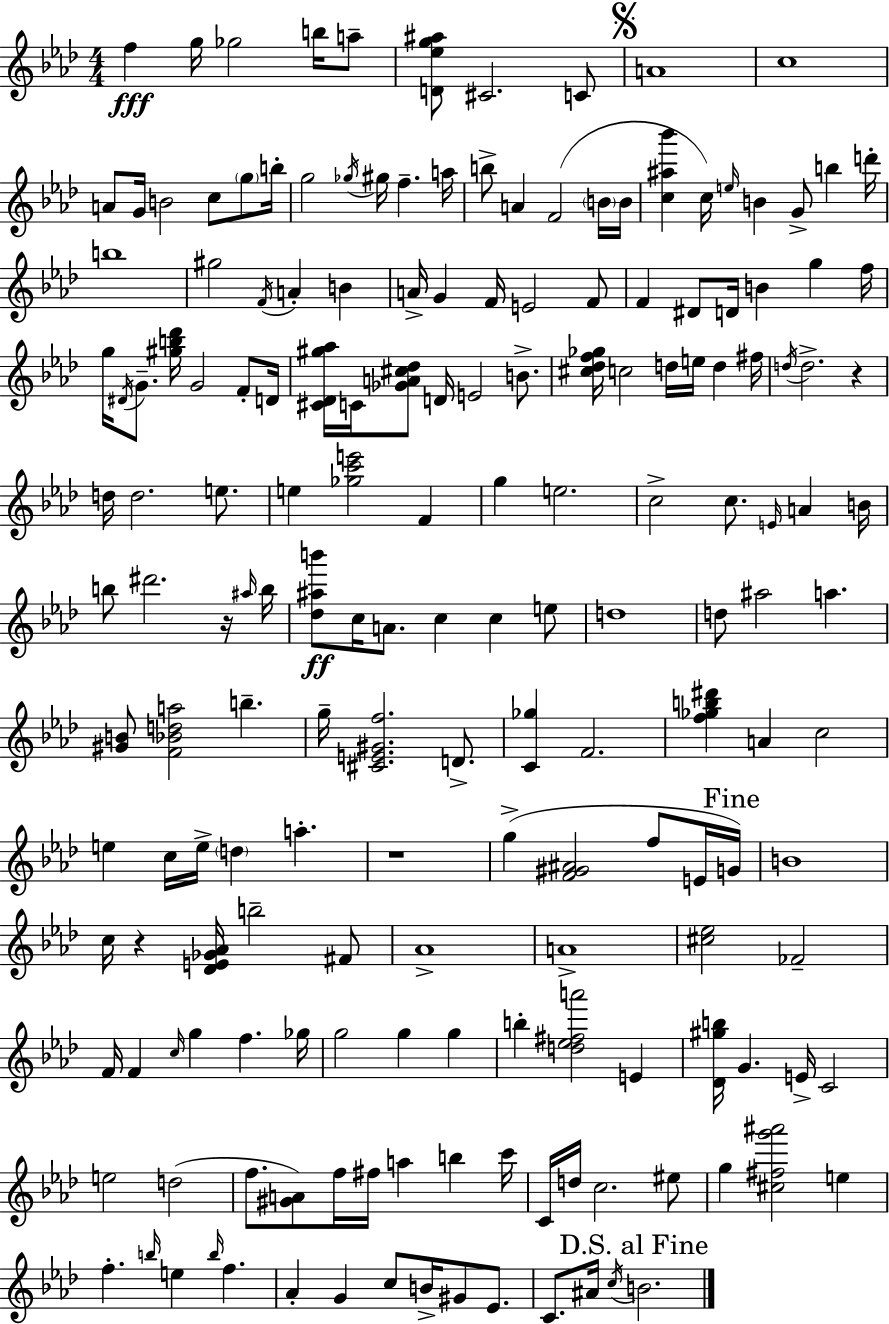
{
  \clef treble
  \numericTimeSignature
  \time 4/4
  \key f \minor
  f''4\fff g''16 ges''2 b''16 a''8-- | <d' ees'' g'' ais''>8 cis'2. c'8 | \mark \markup { \musicglyph "scripts.segno" } a'1 | c''1 | \break a'8 g'16 b'2 c''8 \parenthesize g''8 b''16-. | g''2 \acciaccatura { ges''16 } gis''16 f''4.-- a''16 | b''8-> a'4 f'2( \parenthesize b'16 b'16 | <c'' ais'' bes'''>4 c''16) \grace { e''16 } b'4 g'8-> b''4 d'''16-. | \break b''1 | gis''2 \acciaccatura { f'16 } a'4-. b'4 | a'16-> g'4 f'16 e'2 f'8 | f'4 dis'8 d'16 b'4 g''4 f''16 | \break g''16 \acciaccatura { dis'16 } g'8.-- <gis'' b'' des'''>16 g'2 f'8-. d'16 | <cis' des' gis'' aes''>16 c'16 <ges' a' cis'' des''>8 d'16 e'2 b'8.-> | <cis'' des'' f'' ges''>16 c''2 d''16 e''16 d''4 fis''16 | \acciaccatura { d''16 } d''2.-> r4 | \break d''16 d''2. e''8. | e''4 <ges'' c''' e'''>2 f'4 | g''4 e''2. | c''2-> c''8. \grace { e'16 } a'4 b'16 | \break b''8 dis'''2. r16 \grace { ais''16 } b''16 | <des'' ais'' b'''>8\ff c''16 a'8. c''4 c''4 e''8 | d''1 | d''8 ais''2 a''4. | \break <gis' b'>8 <f' bes' d'' a''>2 b''4.-- | g''16-- <cis' e' gis' f''>2. d'8.-> | <c' ges''>4 f'2. | <f'' ges'' b'' dis'''>4 a'4 c''2 | \break e''4 c''16 e''16-> \parenthesize d''4 a''4.-. | r1 | g''4->( <f' gis' ais'>2 f''8 e'16 g'16) | \once \override Score.RehearsalMark.break-visibility = #begin-of-line-invisible \once \override Score.RehearsalMark.self-alignment-X = #RIGHT \mark "Fine" b'1 | \break c''16 r4 <des' e' ges' aes'>16 b''2-- fis'8 | aes'1-> | a'1-> | <cis'' ees''>2 fes'2-- | \break f'16 f'4 \grace { c''16 } g''4 f''4. ges''16 | g''2 g''4 g''4 | b''4-. <d'' ees'' fis'' a'''>2 e'4 | <des' gis'' b''>16 g'4. e'16-> c'2 | \break e''2 d''2( | f''8. <gis' a'>8) f''16 fis''16 a''4 b''4 c'''16 | c'16 d''16 c''2. eis''8 | g''4 <cis'' fis'' g''' ais'''>2 e''4 | \break f''4.-. \grace { b''16 } e''4 \grace { b''16 } f''4. | aes'4-. g'4 c''8 b'16-> gis'8 ees'8. | c'8. ais'16 \acciaccatura { c''16 } b'2. | \once \override Score.RehearsalMark.break-visibility = #begin-of-line-invisible \once \override Score.RehearsalMark.self-alignment-X = #RIGHT \mark "D.S. al Fine" \bar "|."
}